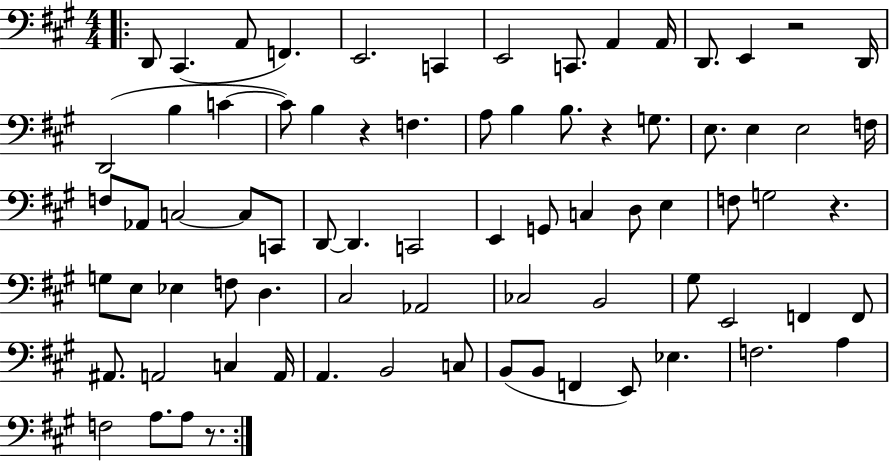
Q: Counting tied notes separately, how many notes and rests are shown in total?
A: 77